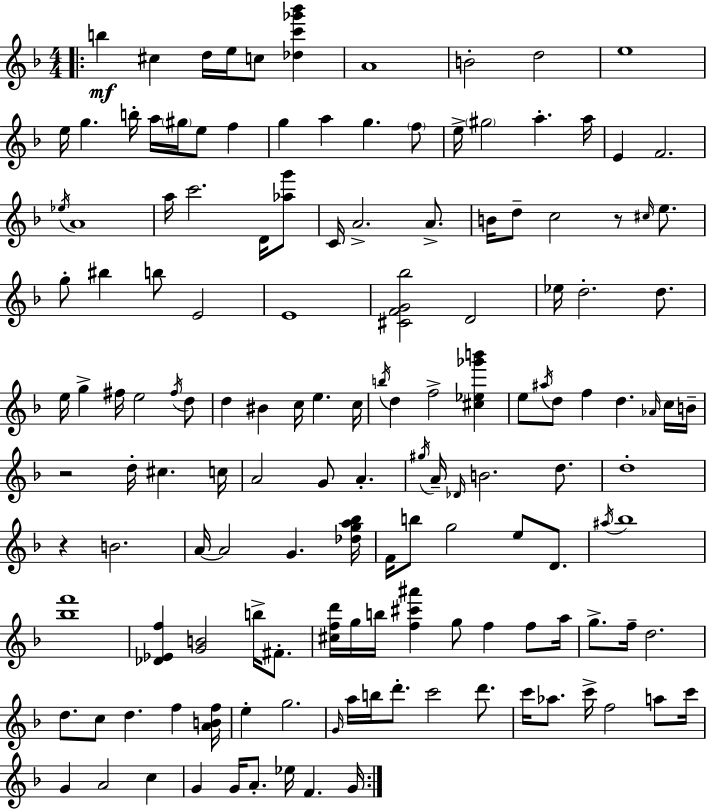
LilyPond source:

{
  \clef treble
  \numericTimeSignature
  \time 4/4
  \key f \major
  \repeat volta 2 { \bar ".|:" b''4\mf cis''4 d''16 e''16 c''8 <des'' c''' ges''' bes'''>4 | a'1 | b'2-. d''2 | e''1 | \break e''16 g''4. b''16-. a''16 \parenthesize gis''16 e''8 f''4 | g''4 a''4 g''4. \parenthesize f''8 | e''16-> \parenthesize gis''2 a''4.-. a''16 | e'4 f'2. | \break \acciaccatura { ees''16 } a'1 | a''16 c'''2. d'16 <aes'' g'''>8 | c'16 a'2.-> a'8.-> | b'16 d''8-- c''2 r8 \grace { cis''16 } e''8. | \break g''8-. bis''4 b''8 e'2 | e'1 | <cis' f' g' bes''>2 d'2 | ees''16 d''2.-. d''8. | \break e''16 g''4-> fis''16 e''2 \acciaccatura { fis''16 } d''8 | d''4 bis'4 c''16 e''4. c''16 | \acciaccatura { b''16 } d''4 f''2-> <cis'' ees'' ges''' b'''>4 | e''8 \acciaccatura { ais''16 } d''8 f''4 d''4. \grace { aes'16 } c''16 b'16-- | \break r2 d''16-. cis''4. c''16 | a'2 g'8 a'4.-. | \acciaccatura { gis''16 } a'16-- \grace { des'16 } b'2. d''8. | d''1-. | \break r4 b'2. | a'16~ a'2 g'4. <des'' g'' a'' bes''>16 | f'16 b''8 g''2 e''8 d'8. | \acciaccatura { ais''16 } bes''1 | \break <bes'' f'''>1 | <des' ees' f''>4 <g' b'>2 b''16-> fis'8.-. | <cis'' f'' d'''>16 g''16 b''16 <f'' cis''' ais'''>4 g''8 f''4 f''8 a''16 | g''8.-> f''16-- d''2. | \break d''8. c''8 d''4. f''4 <a' b' f''>16 | e''4-. g''2. | \grace { g'16 } a''16 b''16 d'''8.-. c'''2 d'''8. | c'''16 aes''8. c'''16-> f''2 a''8 c'''16 | \break g'4 a'2 c''4 | g'4 g'16 a'8.-. ees''16 f'4. g'16 | }
}